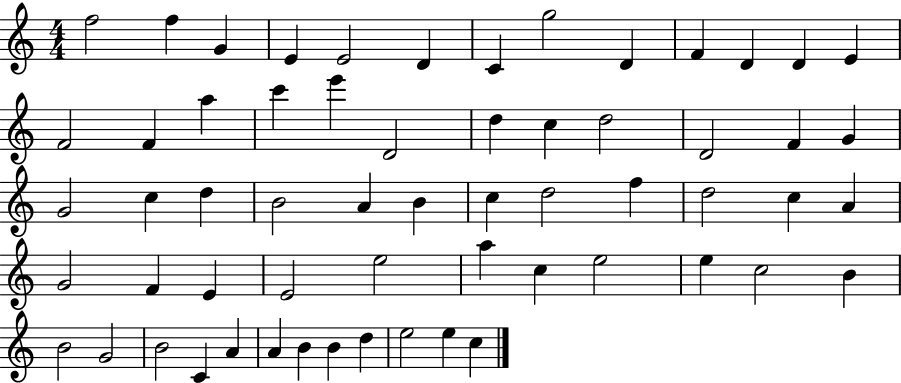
F5/h F5/q G4/q E4/q E4/h D4/q C4/q G5/h D4/q F4/q D4/q D4/q E4/q F4/h F4/q A5/q C6/q E6/q D4/h D5/q C5/q D5/h D4/h F4/q G4/q G4/h C5/q D5/q B4/h A4/q B4/q C5/q D5/h F5/q D5/h C5/q A4/q G4/h F4/q E4/q E4/h E5/h A5/q C5/q E5/h E5/q C5/h B4/q B4/h G4/h B4/h C4/q A4/q A4/q B4/q B4/q D5/q E5/h E5/q C5/q